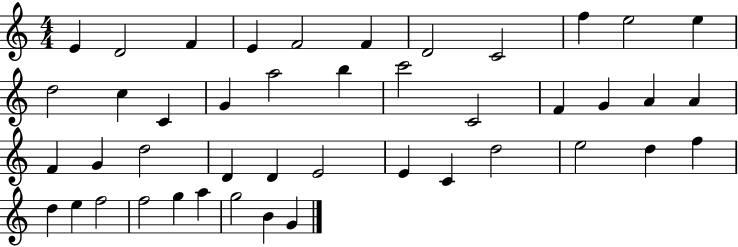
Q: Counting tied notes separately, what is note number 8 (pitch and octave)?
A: C4